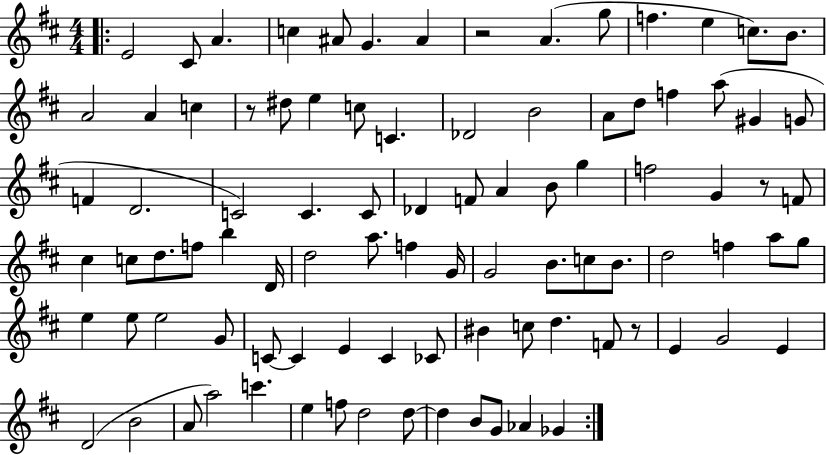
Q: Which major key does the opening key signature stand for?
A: D major